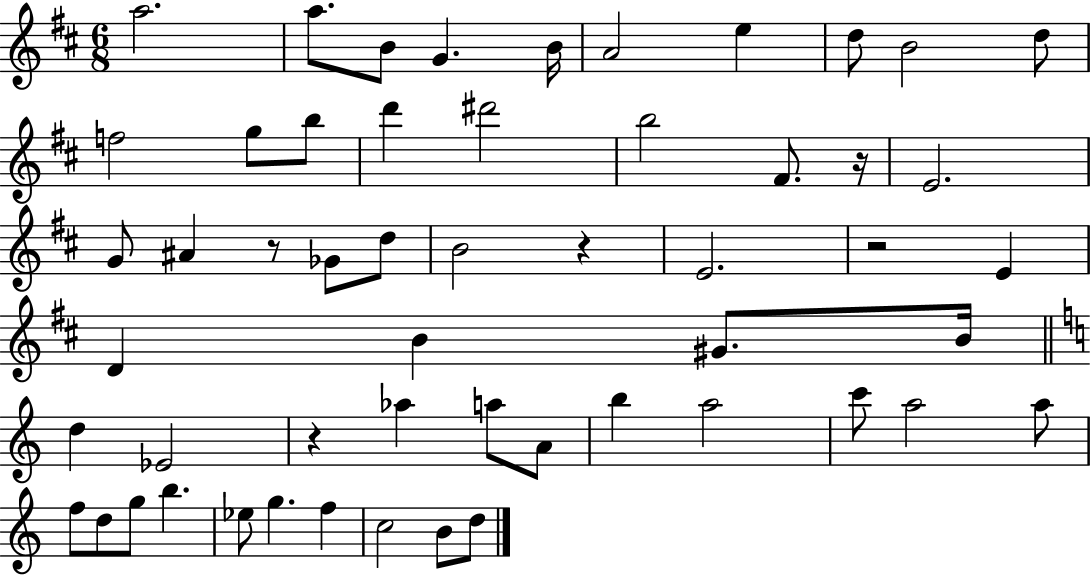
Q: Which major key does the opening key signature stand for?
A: D major